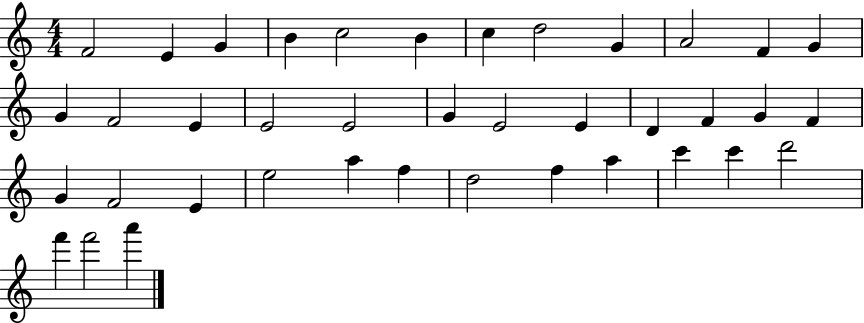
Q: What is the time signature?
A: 4/4